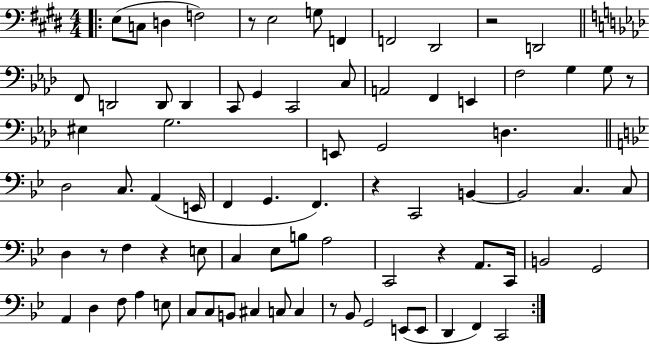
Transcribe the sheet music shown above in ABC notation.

X:1
T:
M:4/4
L:1/8
K:E clef=bass
|: (E, =C, =D,2 =F,4) | z E,4 =G, =F,,2 | =F,,4 D,,4 | z4 =D,,4 ||
K:Ab clef=bass
F,, =D,,4 =D,, =D,,2 | C,, G,,2 C,,4 C, | =A,,4 F,,2 =E,,2 | F,4 G,2 G, z |
^E,2 G,6 | =E,, G,,4 =D,3 ||
K:Bb clef=bass
D,4 C,3/2 (A,,2 =E,,/2 | F,,2 G,,3 F,,3) | z2 C,,4 =B,,2- | =B,,4 C,3 C, |
D,2 z F,2 z2 =E, | C,2 E, =B, A,4 | C,,4 z2 A,,3/2 C,,/2 | =B,,4 G,,4 |
A,,2 D,2 F, A,2 =E, | C, C, =B,, ^C,2 =C, =C,2 | z B,, G,,4 (=E,, =E,, | D,,2 F,,2) C,,4 :|